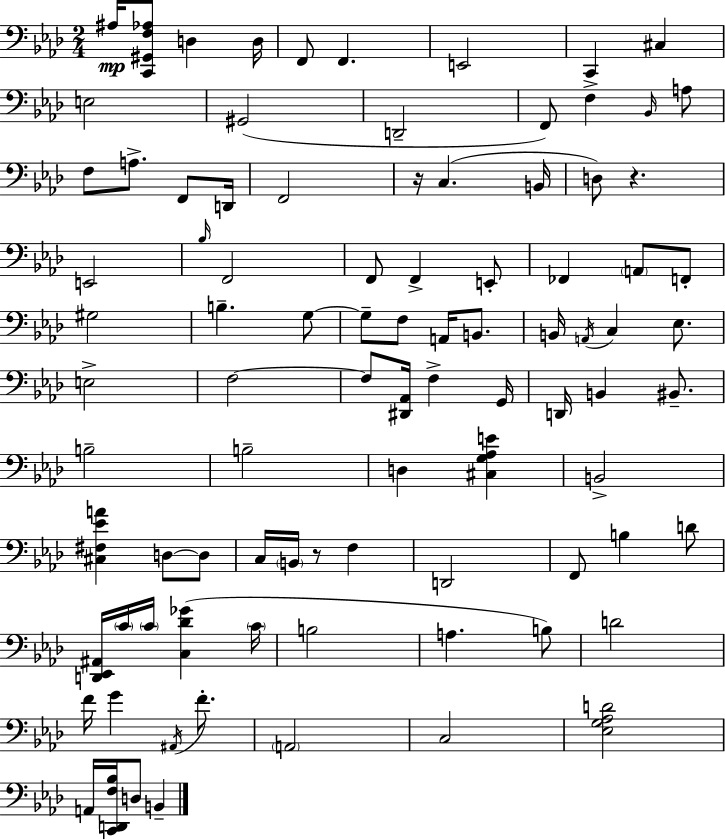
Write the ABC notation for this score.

X:1
T:
M:2/4
L:1/8
K:Ab clef=bass
!mp!^A,/2 [C,,^G,,F,_A,] =D,2 =D,/2 | F,, F,,3 | =E,,4 | C,,2 ^C,2 |
=E,4 | (^G,,4 | !tenuto!=D,,4 | F,,) !accent!F,2 {B,,/2} =A, |
F, !accent!=A,3/2 F,, =D,,/2 | F,,4 | z/2 (C,3 =B,,/2 | =D,) z3 |
=E,,4 | {B,/2} F,,4 | F,, !accent!F,,2 .=E,, | _F,,2 =A,, .=F,, |
^G,4 | !tenuto!=B,3 G,- | !tenuto!G, F, =A,,/2 =B,,3/2 | =B,,/2 {/=A,,/2} C,2 E,3/2 |
!accent!=E,4 | F,4- | F, [^D,,A,,]/2 !accent!F,2 G,,/2 | =D,,/2 =B,,2 !tenuto!^B,,3/2 |
!tenuto!=B,4 | !tenuto!=B,4 | =D,2 [^C,G,A,=E]2 | !accent!=B,,4 |
[^C,^F,E=A]2 =D,- =D, | C,/2 =B,,/2 z F,2 | =D,,4 | F,, =B,2 =D |
[=D,,E,,^A,,]/2 C/2 C/2 ([C,_D_G]2 C/2 | =B,4 | =A,3 =B,) | =D4 |
F/2 G2 {/^A,,/2} .F3/2 | =A,,4 | C,4 | [E,G,A,=D]4 |
=A,,/2 [C,,=D,,F,B,]/2 =D, !tenuto!=B,,2 |]